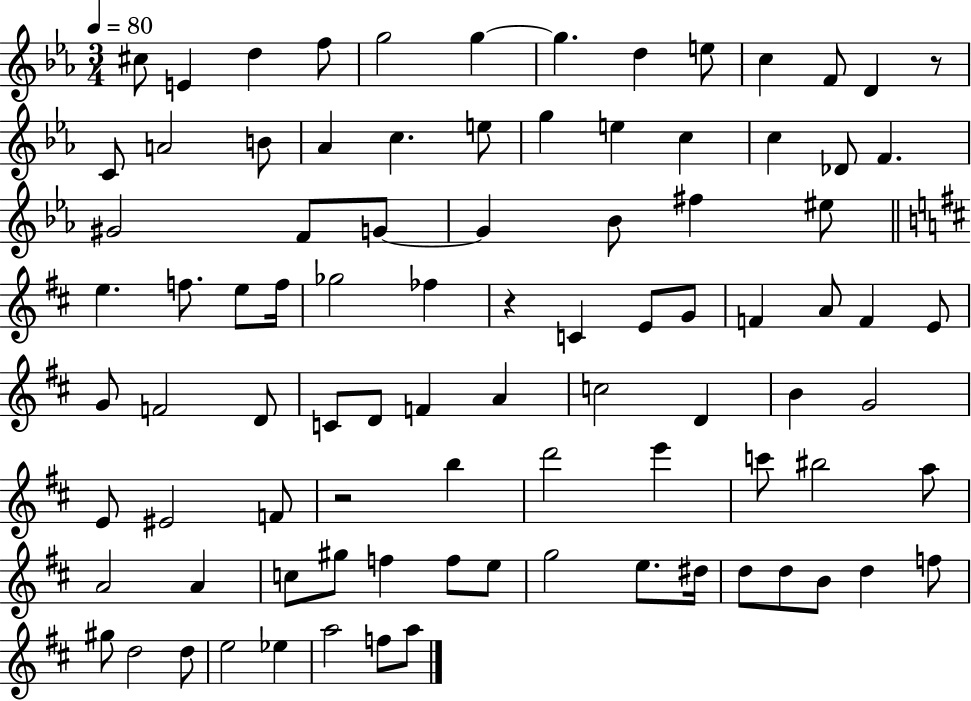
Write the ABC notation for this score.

X:1
T:
M:3/4
L:1/8
Q:1/4=80
K:Eb
^c =E2 d2 f | g4 g2- | g3 d2 =e | c2 F D2 z |
C =A4 =B | A2 c3 =e | g2 =e2 c2 | c2 _D F3 |
^G4 F =G- | G2 B ^f2 ^e ||
K:Bm
e3 =f3/2 e =f/2 | _g4 _f2 | z2 =C2 E G | =F2 A =F2 E |
G =F4 D | =C D =F2 A2 | =c4 D2 | B2 G4 |
E ^E4 =F | z4 b2 | d'4 e'2 | =c' ^b4 a |
A4 A2 | =c ^g =f2 =f e | g4 e3/2 ^d/2 | d d B d2 =f |
^g d4 d | e4 _e2 | a4 =f a |]